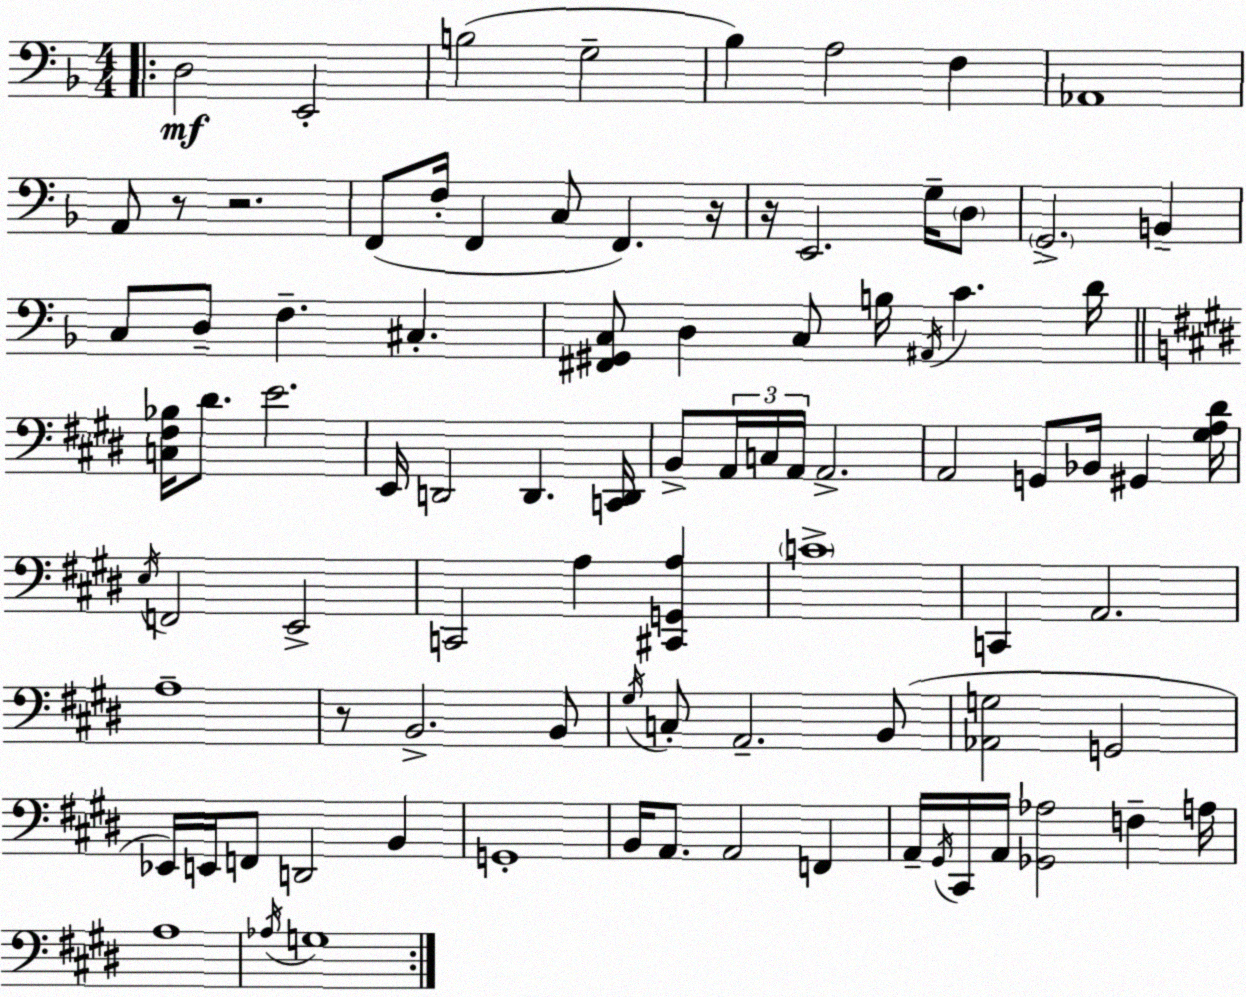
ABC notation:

X:1
T:
M:4/4
L:1/8
K:F clef=bass
|: !mf!D,4 .E,,4 | (=B,4 !tenuto!G,4 | B,2) A,4 F,2 | _A,,8 |
A,, z z6 | (F,, .F,/2 F,,2 C, F,,3) z/2 | z/2 E,,6 !tenuto!G,/2 D, | !accent!G,,6 !tenuto!=B,,2 |
C, !tenuto!D, !tenuto!F,3 .^C,3 | [^F,,^G,,C,] D,2 C, =B,/2 {/^A,,/2} C3 D/2 ||
K:E clef=bass
[=C,F,_B,]/2 D3/2 E6 | E,,/2 =D,,4 =D,,3 [=C,,=D,,]/2 | !accent!B,, (3A,,/2 =C,/2 A,,/2 !accent!A,,6 | A,,4 =G,, _B,,/2 ^G,,2 [^G,A,D]/2 |
{/E,/2} =F,,4 !accent!E,,4 | =C,,4 A,2 [^C,,=G,,A,]2 | !accent!=C8 | =C,,2 A,,6 |
!tenuto!A,8 | z !accent!B,,6 B,, | {/G,/2} .=C, !tenuto!A,,6 (B,, | [_A,,=G,]4 =G,,4 |
_E,,/2) =E,,/2 =F,, =D,,4 B,,2 | .=G,,8 | B,,/2 A,,3/2 A,,4 =F,,2 | !tenuto!A,,/2 {/G,,/2} C,,/2 A,,/2 [_G,,_A,]4 !tenuto!=F,2 =A,/2 |
A,8 | {/_A,/2} =G,8 :|